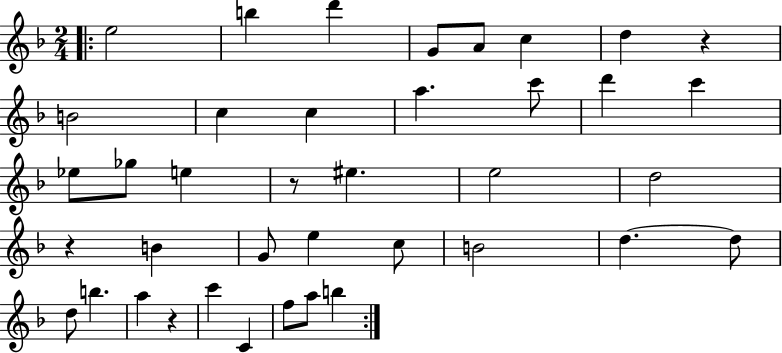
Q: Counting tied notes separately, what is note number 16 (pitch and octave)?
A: Gb5